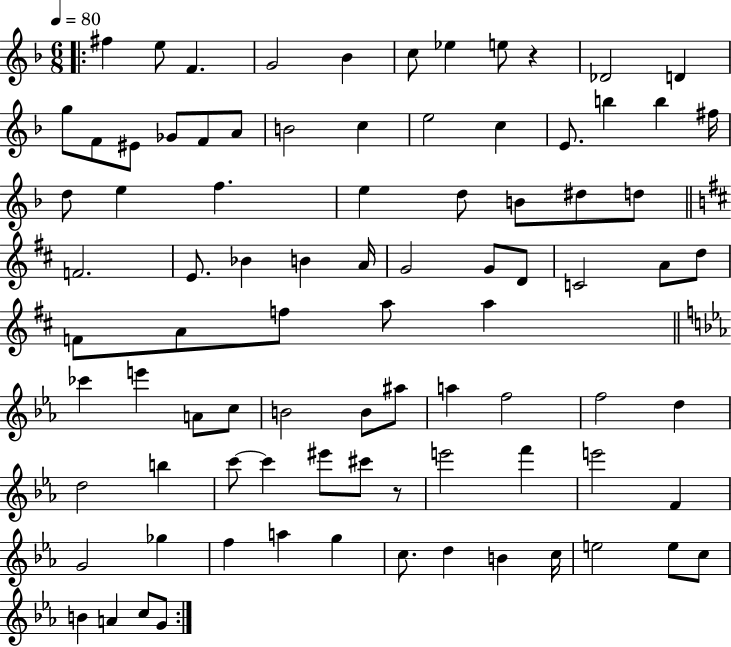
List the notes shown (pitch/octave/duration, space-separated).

F#5/q E5/e F4/q. G4/h Bb4/q C5/e Eb5/q E5/e R/q Db4/h D4/q G5/e F4/e E#4/e Gb4/e F4/e A4/e B4/h C5/q E5/h C5/q E4/e. B5/q B5/q F#5/s D5/e E5/q F5/q. E5/q D5/e B4/e D#5/e D5/e F4/h. E4/e. Bb4/q B4/q A4/s G4/h G4/e D4/e C4/h A4/e D5/e F4/e A4/e F5/e A5/e A5/q Cb6/q E6/q A4/e C5/e B4/h B4/e A#5/e A5/q F5/h F5/h D5/q D5/h B5/q C6/e C6/q E#6/e C#6/e R/e E6/h F6/q E6/h F4/q G4/h Gb5/q F5/q A5/q G5/q C5/e. D5/q B4/q C5/s E5/h E5/e C5/e B4/q A4/q C5/e G4/e